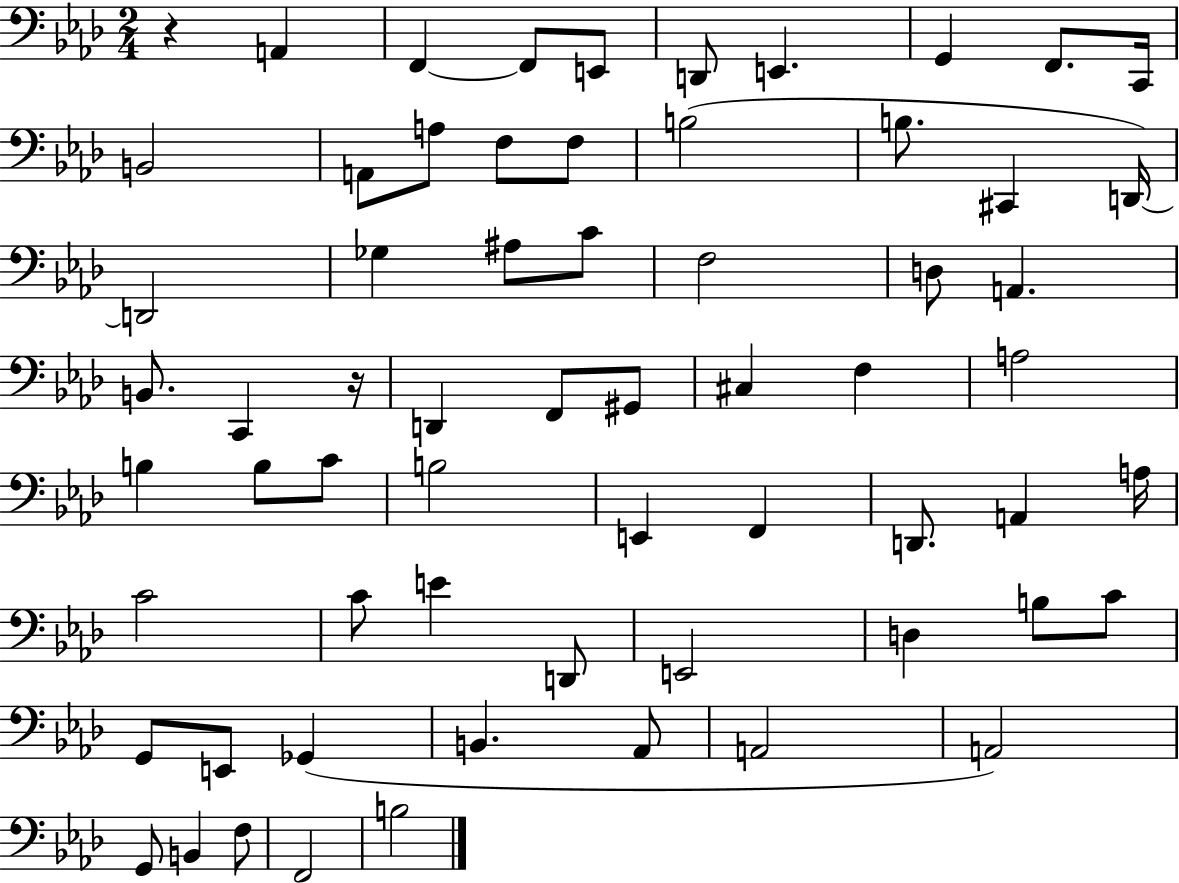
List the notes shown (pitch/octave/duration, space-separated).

R/q A2/q F2/q F2/e E2/e D2/e E2/q. G2/q F2/e. C2/s B2/h A2/e A3/e F3/e F3/e B3/h B3/e. C#2/q D2/s D2/h Gb3/q A#3/e C4/e F3/h D3/e A2/q. B2/e. C2/q R/s D2/q F2/e G#2/e C#3/q F3/q A3/h B3/q B3/e C4/e B3/h E2/q F2/q D2/e. A2/q A3/s C4/h C4/e E4/q D2/e E2/h D3/q B3/e C4/e G2/e E2/e Gb2/q B2/q. Ab2/e A2/h A2/h G2/e B2/q F3/e F2/h B3/h